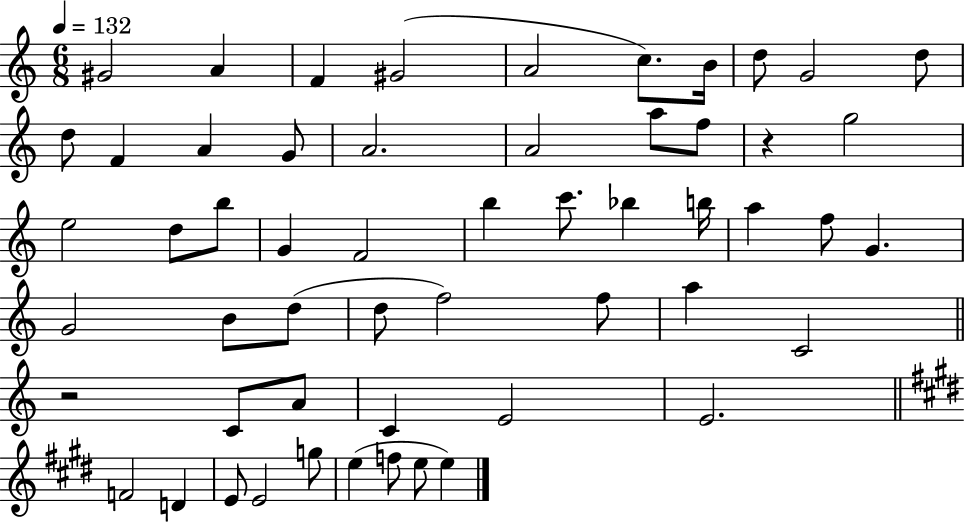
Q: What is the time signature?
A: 6/8